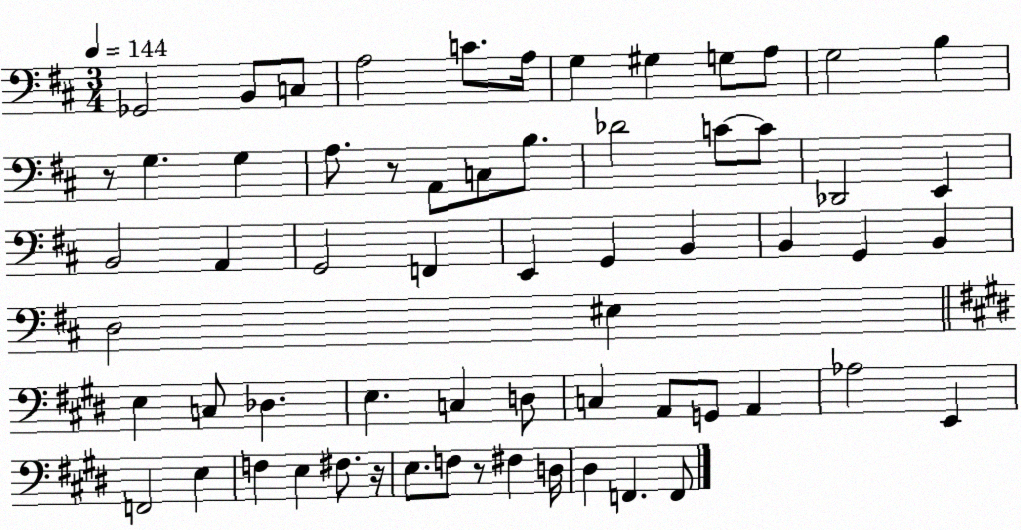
X:1
T:
M:3/4
L:1/8
Q:1/4=144
K:D clef=bass
_G,,4 B,, =C, | A,4 =C3/2 A,/2 | G,2 ^G,2 =G, A, | G,4 B,2 |
z G,3 G,2 | A,3/2 z A,, =C, B,3/2 | _D4 =C- =C | _D,,4 E,,2 |
B,,4 A,,2 | G,,4 =F,,2 | E,,2 G,,2 B,,2 | B,,2 G,,2 B,,2 |
D,4 ^E,2 ||
K:E clef=bass
E,2 =C, _D,3 | E,3 =C,2 =D, | =C,2 A,, =G,, A,,2 | _A,4 E,,2 |
=F,,4 E,2 | =F,2 E,2 ^F,3/2 z/2 | E,3/2 =F, z ^F,2 =D,/2 | D,2 =F,,3 =F,, |]